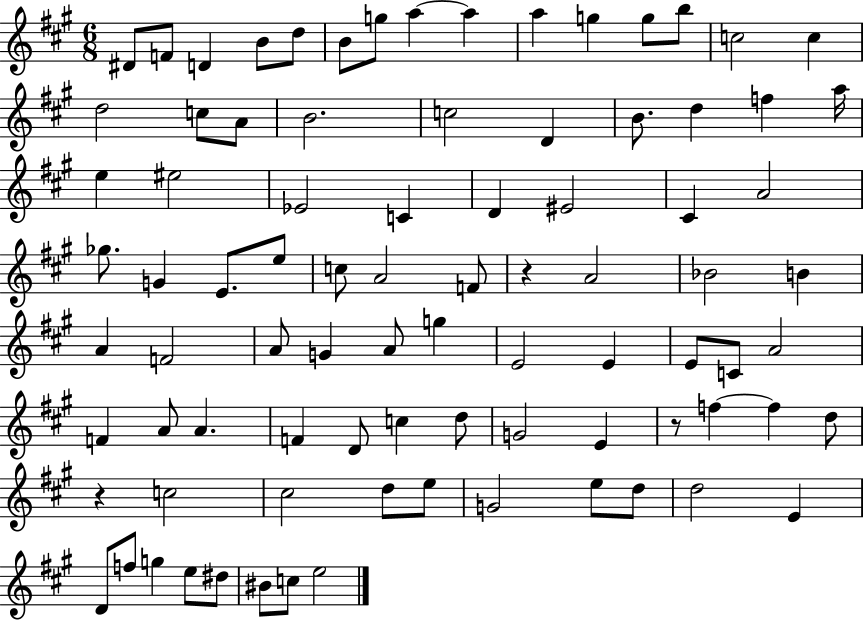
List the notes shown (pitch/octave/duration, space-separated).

D#4/e F4/e D4/q B4/e D5/e B4/e G5/e A5/q A5/q A5/q G5/q G5/e B5/e C5/h C5/q D5/h C5/e A4/e B4/h. C5/h D4/q B4/e. D5/q F5/q A5/s E5/q E#5/h Eb4/h C4/q D4/q E#4/h C#4/q A4/h Gb5/e. G4/q E4/e. E5/e C5/e A4/h F4/e R/q A4/h Bb4/h B4/q A4/q F4/h A4/e G4/q A4/e G5/q E4/h E4/q E4/e C4/e A4/h F4/q A4/e A4/q. F4/q D4/e C5/q D5/e G4/h E4/q R/e F5/q F5/q D5/e R/q C5/h C#5/h D5/e E5/e G4/h E5/e D5/e D5/h E4/q D4/e F5/e G5/q E5/e D#5/e B#4/e C5/e E5/h